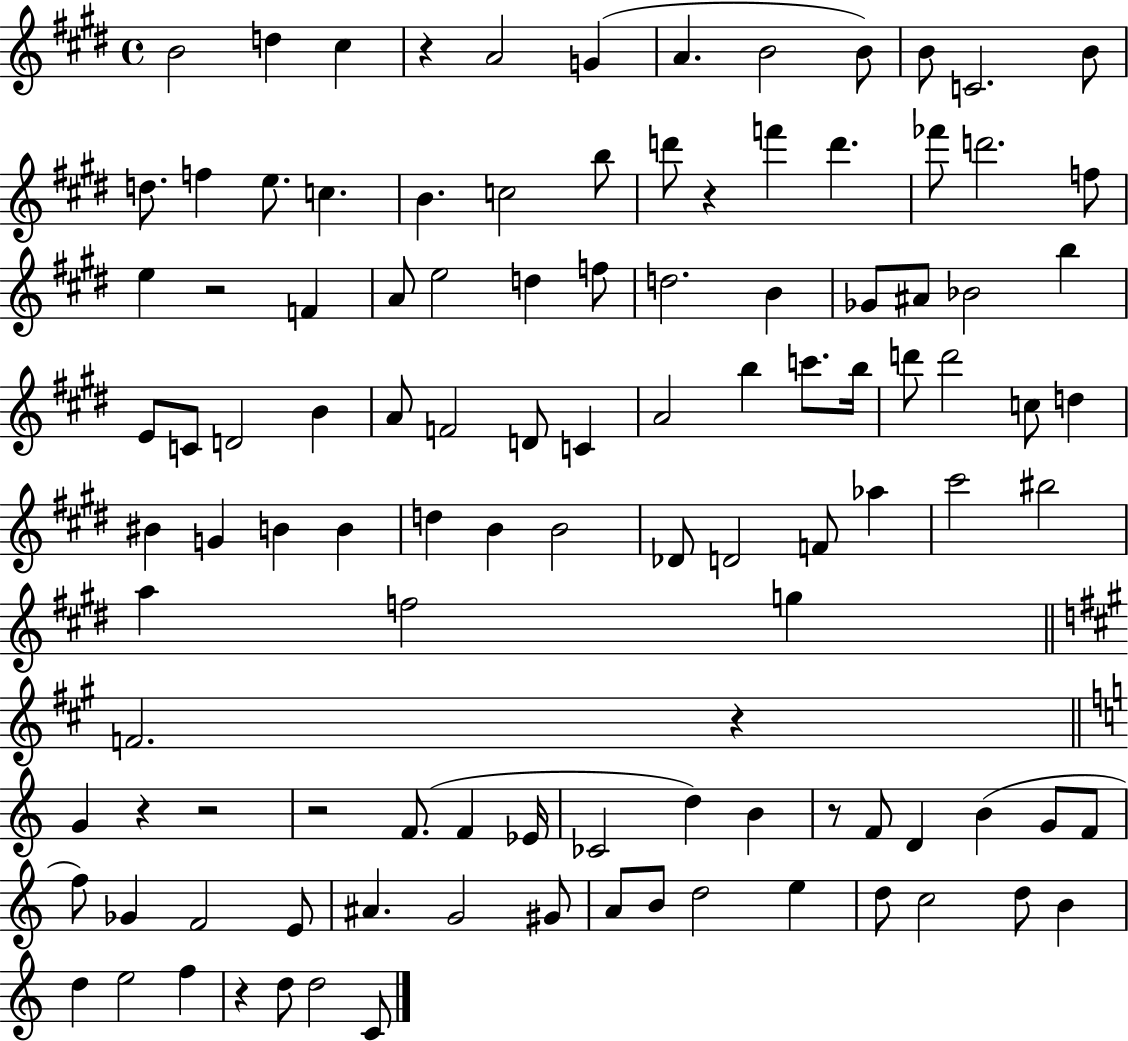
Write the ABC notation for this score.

X:1
T:
M:C
L:1/8
K:E
B4 =d2 c2 | z2 A4 (=G2 | A3 B4 B) | B =C6 B |
=d3/2 =f2 e3/2 =c3 | B3 =c4 b | =d' z2 =f'2 =d'3 | _f' =d'6 =f |
e2 z4 =F2 | A e4 =d2 =f | =d6 B2 | _G ^A _B4 =b2 |
E =C =D4 B2 | A =F4 =D =C2 | A4 b2 =c'3/2 b/2 | =d' =d'4 =c =d2 |
^B2 =G2 =B2 =B2 | =d2 B2 B4 | _D =D4 =F _a2 | c'4 ^b4 |
a2 =f4 =g2 ||
K:A
=F6 z2 ||
K:C
G2 z2 z4 | z4 (F3/2 F2 _E/2 | _C4 d2) B2 | z F D2 (B2 G F |
f) _G2 F4 E | ^A3 G4 ^G | A B d4 e2 | d c4 d B2 |
d2 e4 f2 | z2 d d4 C |]